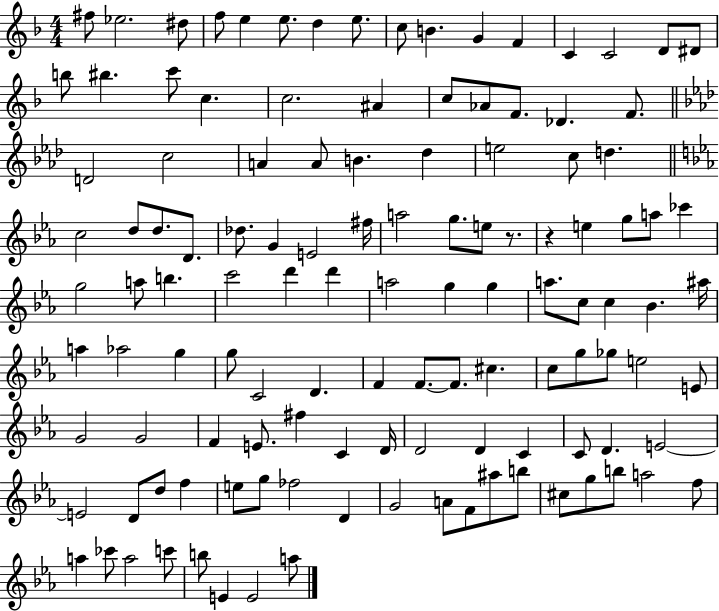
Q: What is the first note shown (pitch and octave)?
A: F#5